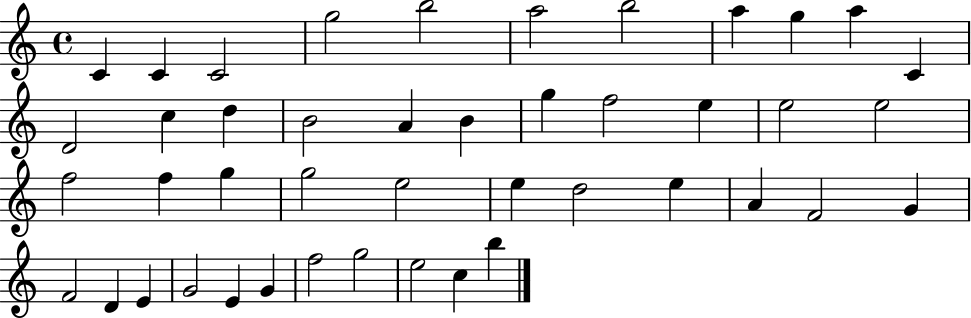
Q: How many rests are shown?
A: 0